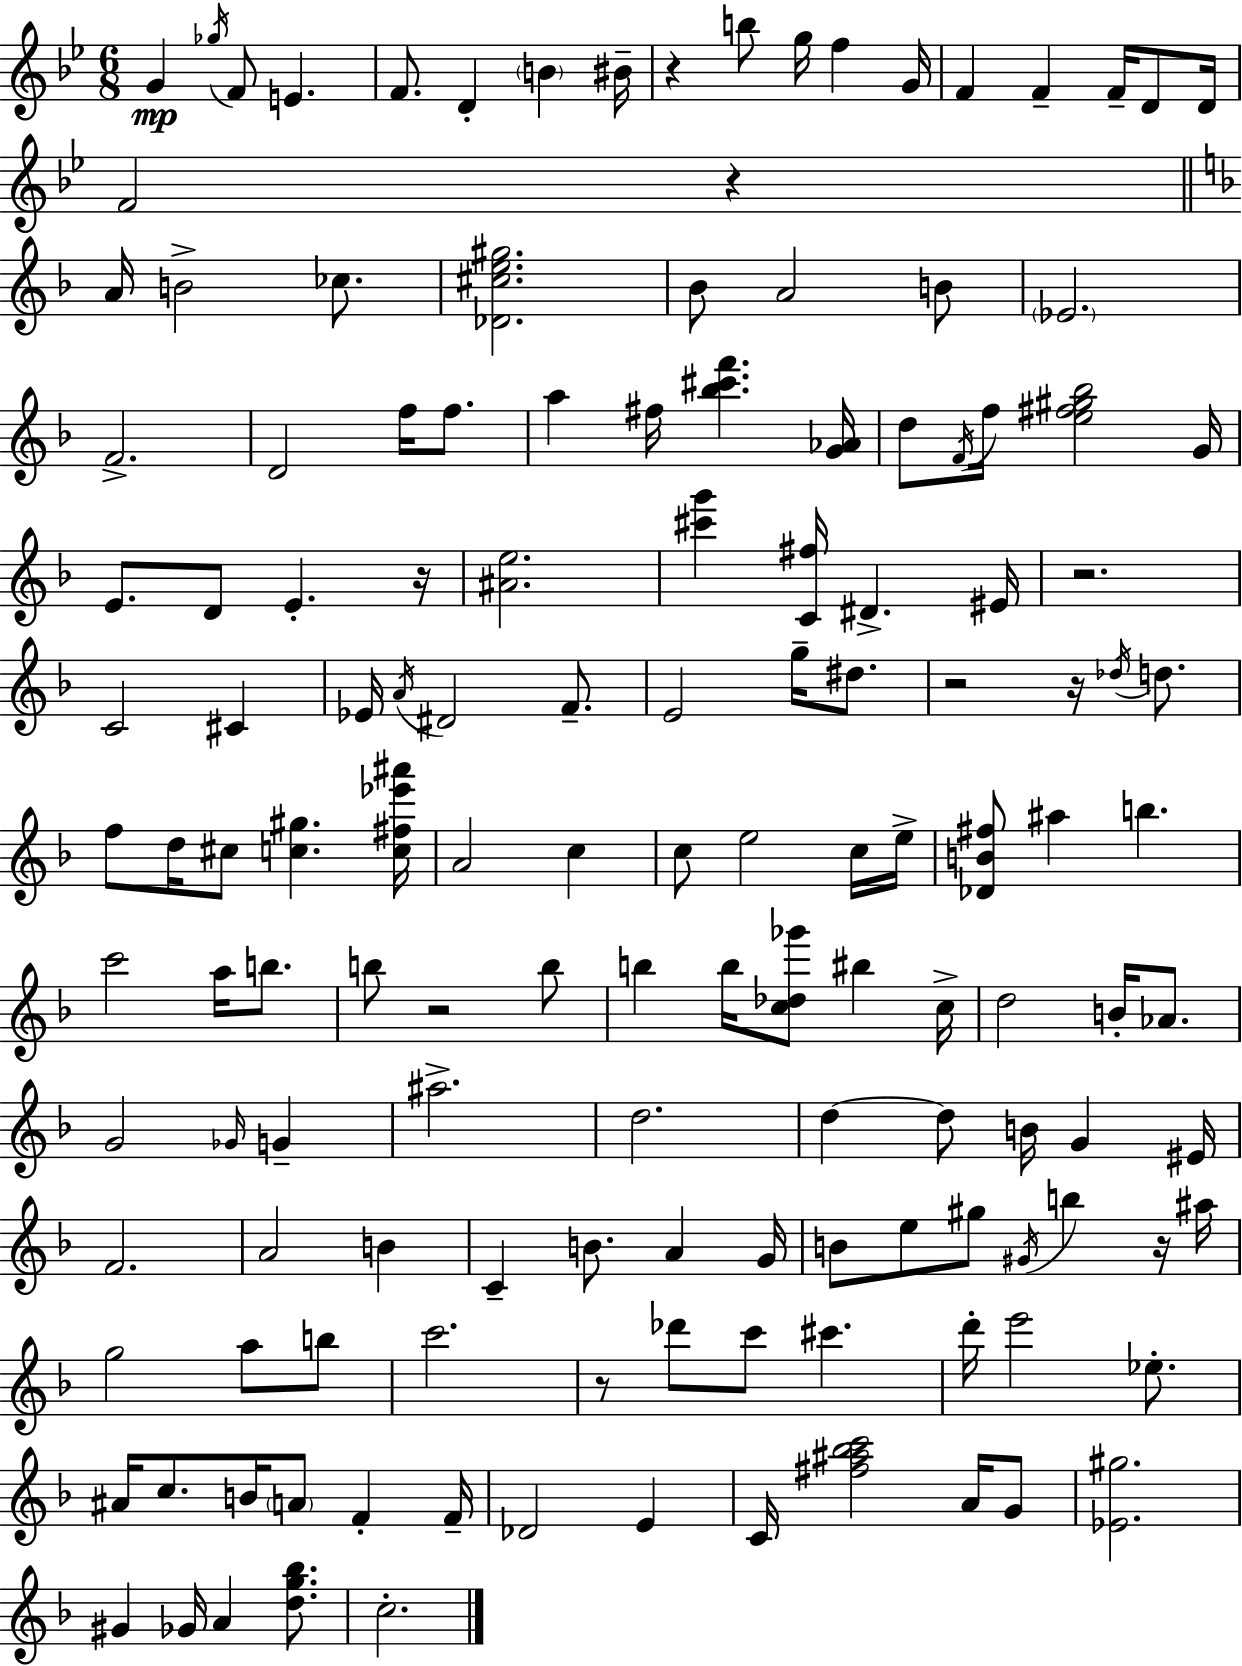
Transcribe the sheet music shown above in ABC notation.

X:1
T:
M:6/8
L:1/8
K:Gm
!mp!G2 {/_g/2} F =E3 | F3/2 .D2 =B2 !tenuto!^B/2 | z2 =b g/2 f2 G/2 | F2 !tenuto!F2 !tenuto!F/2 D D/2 |
F4 z2 ||
K:F
A/2 !accent!=B4 _c3/2 | [_D^ce^g]6 | B A4 =B | _E6 |
!accent!F6 | D4 f/2 f3/2 | a2 ^f/2 [b^c'=f']3 [G_A]/2 | d {/F/2} f/2 [e^f^gb]4 =G/2 |
E3/2 D .E3 z/2 | [^Ae]6 | [^c'g']2 [=C^f]/2 !accent!^D3 ^E/2 | z6 |
C4 ^C2 | _E/2 {/A/2} ^D4 !tenuto!F3/2 | E4 !tenuto!g/2 ^d3/2 | z4 z/2 {/_d/2} =d3/2 |
f d/2 ^c [=c^g]3 [=c^f_e'^a']/2 | A4 c2 | c e4 c/2 !accent!e/2 | [_D=B^f] ^a2 =b3 |
c'4 a/2 =b3/2 | =b z4 =b | =b2 =b/2 [c_d_g'] ^b2 !accent!c/2 | d4 .=B/2 _A3/2 |
G4 {_G/2} !tenuto!=G2 | !accent!^a6 | d6 | d2- d =B/2 G2 ^E/2 |
F6 | A4 =B2 | !tenuto!C2 =B3/2 A2 G/2 | =B e ^g {/^G/2} =b2 z/2 ^a/2 |
g4 a =b | c'6 | z _d' c' ^c'3 | .d'/2 e'4 ._e3/2 |
^A/2 c3/2 =B/2 =A .F2 !tenuto!F/2 | _D4 E2 | C/2 [^f^abc']4 =A/2 G | [_E^g]6 |
^G2 _G/2 A2 [d=gb]3/2 | .c6 |]